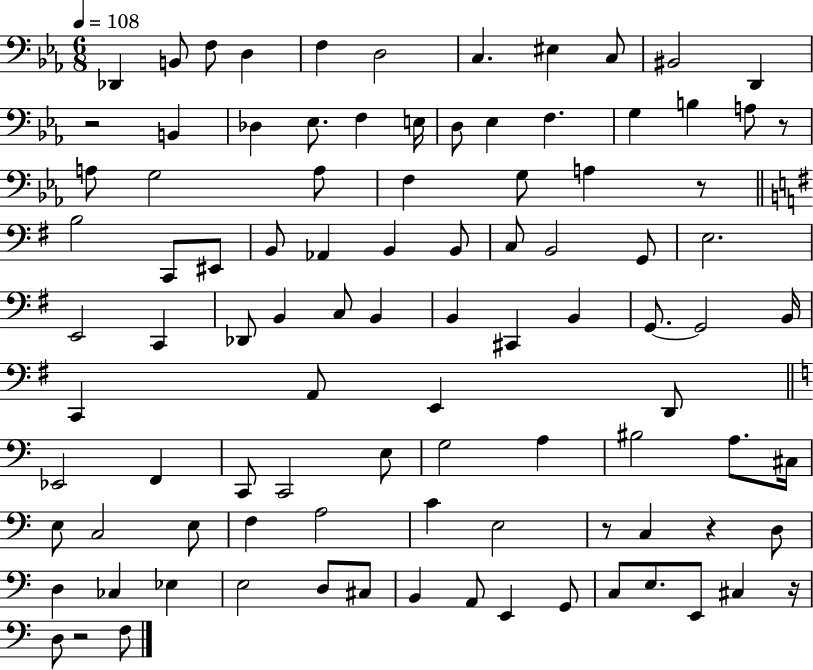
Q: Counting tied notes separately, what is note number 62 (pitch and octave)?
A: A3